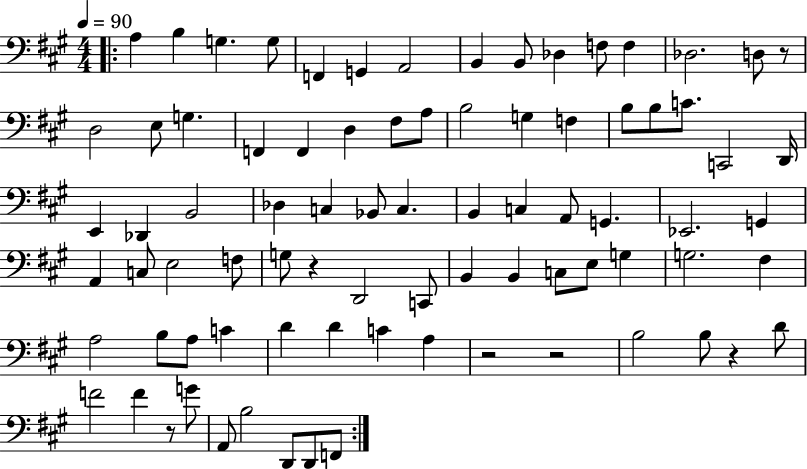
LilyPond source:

{
  \clef bass
  \numericTimeSignature
  \time 4/4
  \key a \major
  \tempo 4 = 90
  \repeat volta 2 { \bar ".|:" a4 b4 g4. g8 | f,4 g,4 a,2 | b,4 b,8 des4 f8 f4 | des2. d8 r8 | \break d2 e8 g4. | f,4 f,4 d4 fis8 a8 | b2 g4 f4 | b8 b8 c'8. c,2 d,16 | \break e,4 des,4 b,2 | des4 c4 bes,8 c4. | b,4 c4 a,8 g,4. | ees,2. g,4 | \break a,4 c8 e2 f8 | g8 r4 d,2 c,8 | b,4 b,4 c8 e8 g4 | g2. fis4 | \break a2 b8 a8 c'4 | d'4 d'4 c'4 a4 | r2 r2 | b2 b8 r4 d'8 | \break f'2 f'4 r8 g'8 | a,8 b2 d,8 d,8 f,8 | }
}